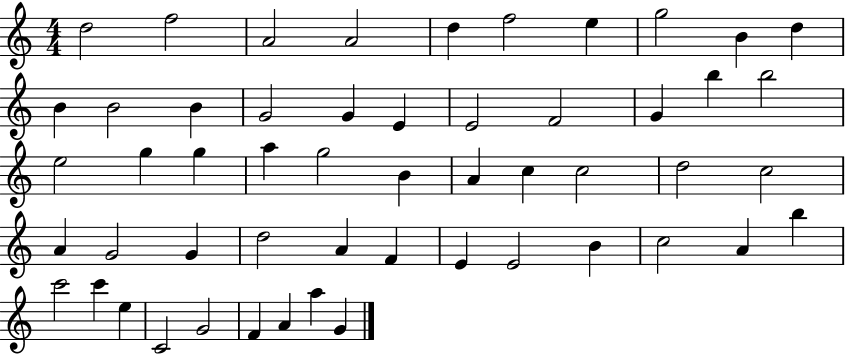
D5/h F5/h A4/h A4/h D5/q F5/h E5/q G5/h B4/q D5/q B4/q B4/h B4/q G4/h G4/q E4/q E4/h F4/h G4/q B5/q B5/h E5/h G5/q G5/q A5/q G5/h B4/q A4/q C5/q C5/h D5/h C5/h A4/q G4/h G4/q D5/h A4/q F4/q E4/q E4/h B4/q C5/h A4/q B5/q C6/h C6/q E5/q C4/h G4/h F4/q A4/q A5/q G4/q